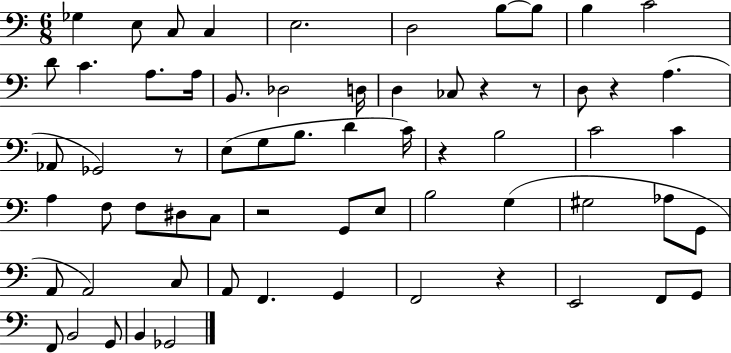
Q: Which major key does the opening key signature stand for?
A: C major